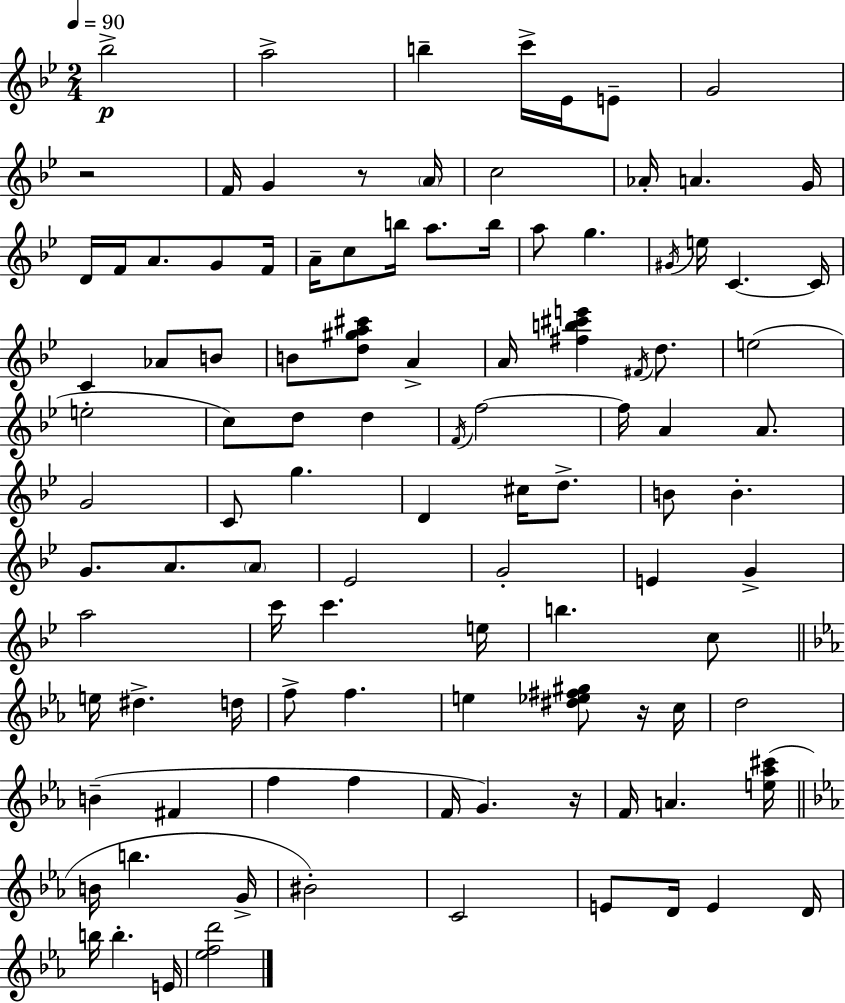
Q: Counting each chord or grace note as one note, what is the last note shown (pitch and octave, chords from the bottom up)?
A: [Eb5,F5,D6]